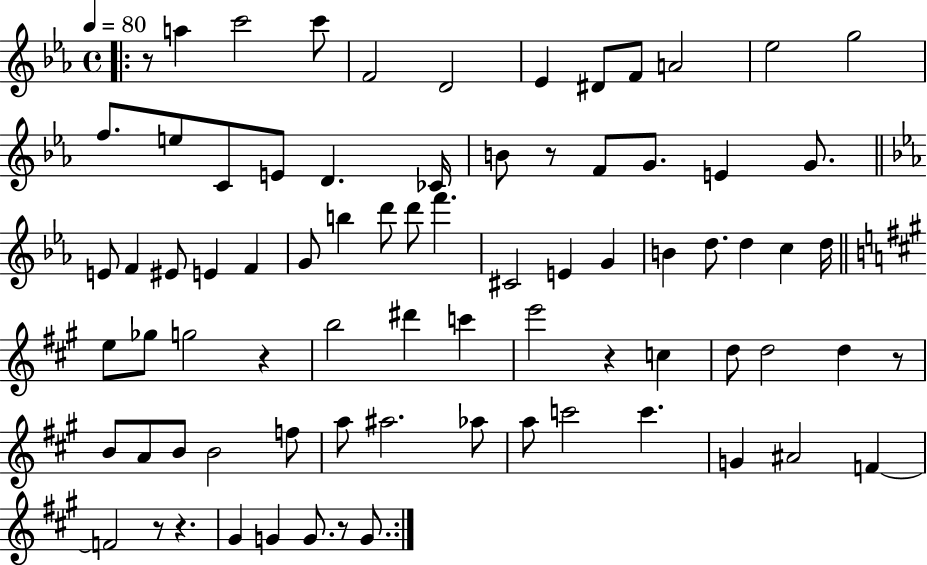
{
  \clef treble
  \time 4/4
  \defaultTimeSignature
  \key ees \major
  \tempo 4 = 80
  \repeat volta 2 { \bar ".|:" r8 a''4 c'''2 c'''8 | f'2 d'2 | ees'4 dis'8 f'8 a'2 | ees''2 g''2 | \break f''8. e''8 c'8 e'8 d'4. ces'16 | b'8 r8 f'8 g'8. e'4 g'8. | \bar "||" \break \key ees \major e'8 f'4 eis'8 e'4 f'4 | g'8 b''4 d'''8 d'''8 f'''4. | cis'2 e'4 g'4 | b'4 d''8. d''4 c''4 d''16 | \break \bar "||" \break \key a \major e''8 ges''8 g''2 r4 | b''2 dis'''4 c'''4 | e'''2 r4 c''4 | d''8 d''2 d''4 r8 | \break b'8 a'8 b'8 b'2 f''8 | a''8 ais''2. aes''8 | a''8 c'''2 c'''4. | g'4 ais'2 f'4~ | \break f'2 r8 r4. | gis'4 g'4 g'8. r8 g'8. | }
}